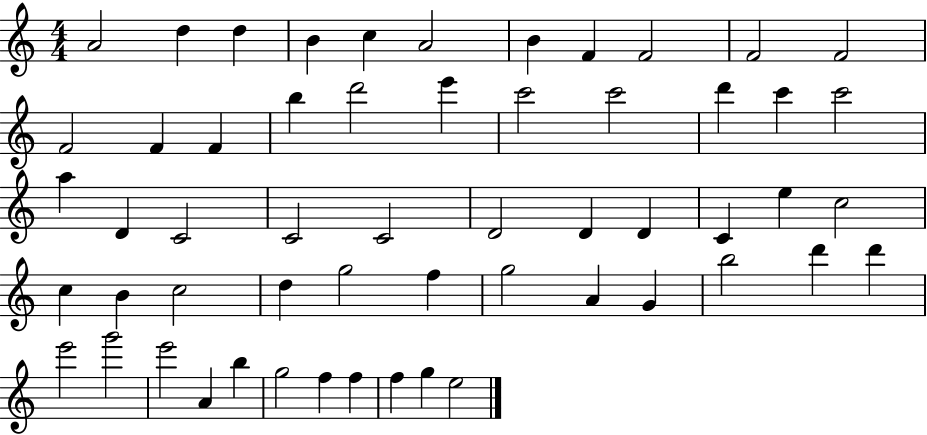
A4/h D5/q D5/q B4/q C5/q A4/h B4/q F4/q F4/h F4/h F4/h F4/h F4/q F4/q B5/q D6/h E6/q C6/h C6/h D6/q C6/q C6/h A5/q D4/q C4/h C4/h C4/h D4/h D4/q D4/q C4/q E5/q C5/h C5/q B4/q C5/h D5/q G5/h F5/q G5/h A4/q G4/q B5/h D6/q D6/q E6/h G6/h E6/h A4/q B5/q G5/h F5/q F5/q F5/q G5/q E5/h